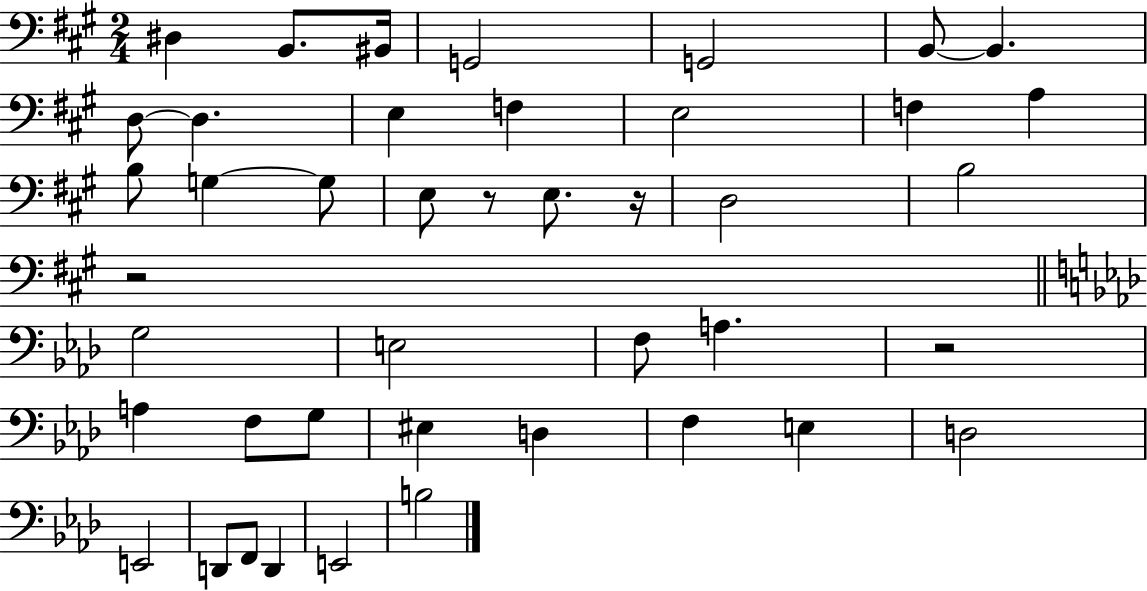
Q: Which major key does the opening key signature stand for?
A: A major